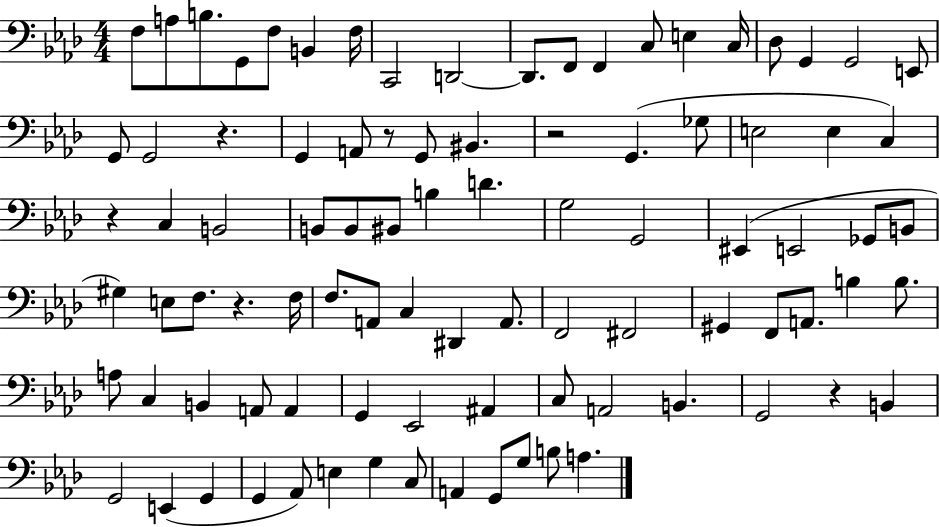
F3/e A3/e B3/e. G2/e F3/e B2/q F3/s C2/h D2/h D2/e. F2/e F2/q C3/e E3/q C3/s Db3/e G2/q G2/h E2/e G2/e G2/h R/q. G2/q A2/e R/e G2/e B#2/q. R/h G2/q. Gb3/e E3/h E3/q C3/q R/q C3/q B2/h B2/e B2/e B#2/e B3/q D4/q. G3/h G2/h E#2/q E2/h Gb2/e B2/e G#3/q E3/e F3/e. R/q. F3/s F3/e. A2/e C3/q D#2/q A2/e. F2/h F#2/h G#2/q F2/e A2/e. B3/q B3/e. A3/e C3/q B2/q A2/e A2/q G2/q Eb2/h A#2/q C3/e A2/h B2/q. G2/h R/q B2/q G2/h E2/q G2/q G2/q Ab2/e E3/q G3/q C3/e A2/q G2/e G3/e B3/e A3/q.